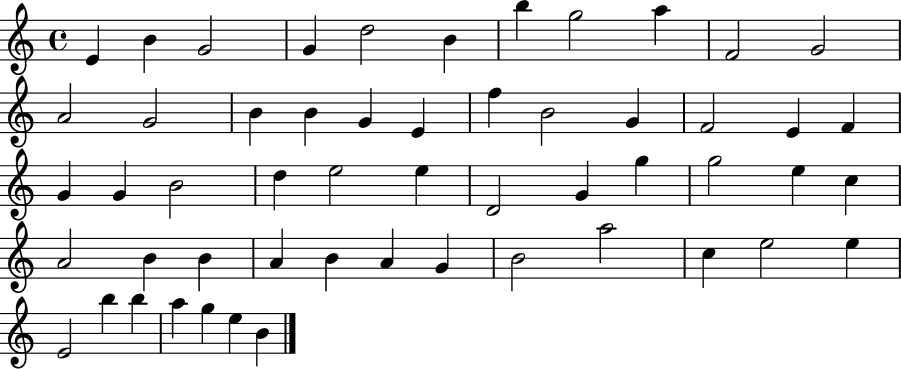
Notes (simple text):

E4/q B4/q G4/h G4/q D5/h B4/q B5/q G5/h A5/q F4/h G4/h A4/h G4/h B4/q B4/q G4/q E4/q F5/q B4/h G4/q F4/h E4/q F4/q G4/q G4/q B4/h D5/q E5/h E5/q D4/h G4/q G5/q G5/h E5/q C5/q A4/h B4/q B4/q A4/q B4/q A4/q G4/q B4/h A5/h C5/q E5/h E5/q E4/h B5/q B5/q A5/q G5/q E5/q B4/q